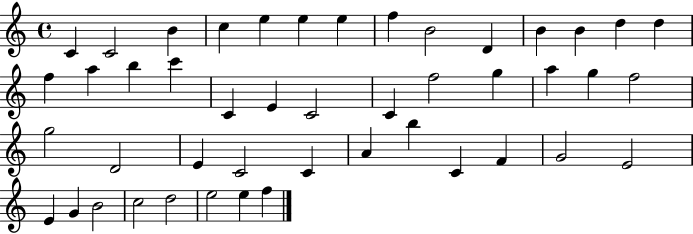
X:1
T:
M:C
L:1/8
K:C
C2 C4 B2 | c2 e2 e2 e2 | f2 B4 D2 | B2 B2 d2 d2 |
f2 a2 b2 c'2 | C2 E2 C4 | C2 f4 g2 | a2 g2 f4 |
g4 D4 | E2 C4 C2 | A2 b2 C2 F2 | G4 E4 |
E2 G2 B4 | c4 d4 | e4 e2 f2 |]